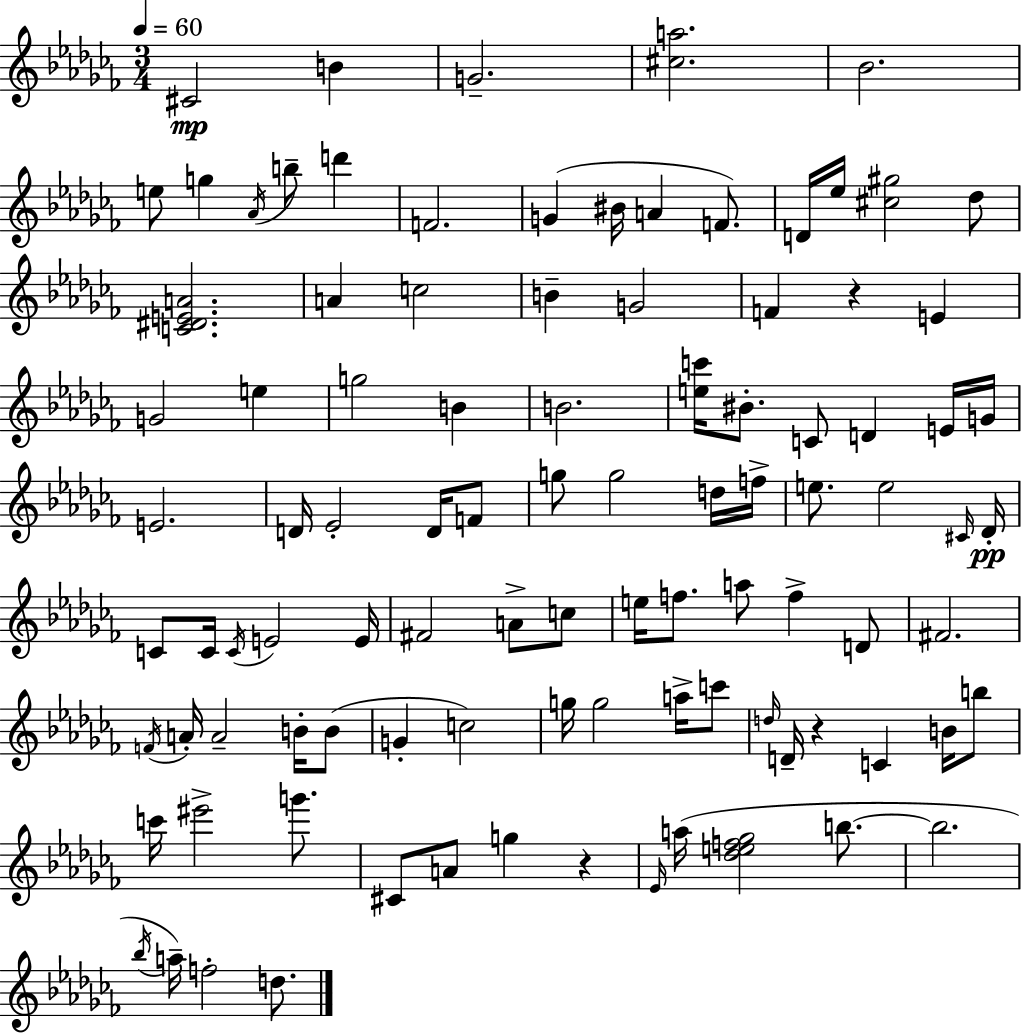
X:1
T:
M:3/4
L:1/8
Q:1/4=60
K:Abm
!mp!^C4 =B2 | !tenuto!=G6 | [^c=a]6 | B6 |
=e =g2 {/A/2} !tenuto!=b =d'2 | =F6 | (=G2 ^B/2 =A2 =F3/2) | =D/2 e/2 [^c^g]4 _d |
[=C^D=E=A]6 | =A2 =c4 | !tenuto!=B2 =G4 | =F2 z2 =E2 |
=G4 =e2 | =g4 =B2 | =B6 | [=e=c']/2 .^B3/2 =C =D2 =E/2 =G/2 |
=E6 | =D/2 .E4 =D/2 =F | =g =g4 =d/2 !accent!=f/2 | =e3/2 =e4 {^C/2} !pp!.D/2 |
=C =C/2 {/=C/2} =E4 =E/2 | ^F4 !accent!=A =c | =e/2 =f3/2 =a !accent!=f2 =D | ^F6 |
{/=F/2} .=A/2 !tenuto!=A4 .=B/2 (=B | .=G2 =c4) | =g/2 =g4 !accent!=a/2 =c' | {=d/2} !tenuto!=D/2 z2 =C2 =B/2 =b |
=c'/2 !accent!^e'4 =g'3/2 | ^C =A =g2 z2 | {E/2} (=a/2 [d=e=fg]4 =b3/2- | =b6 |
{/b/2} !tenuto!=a/2) .=f4 =d3/2 |]